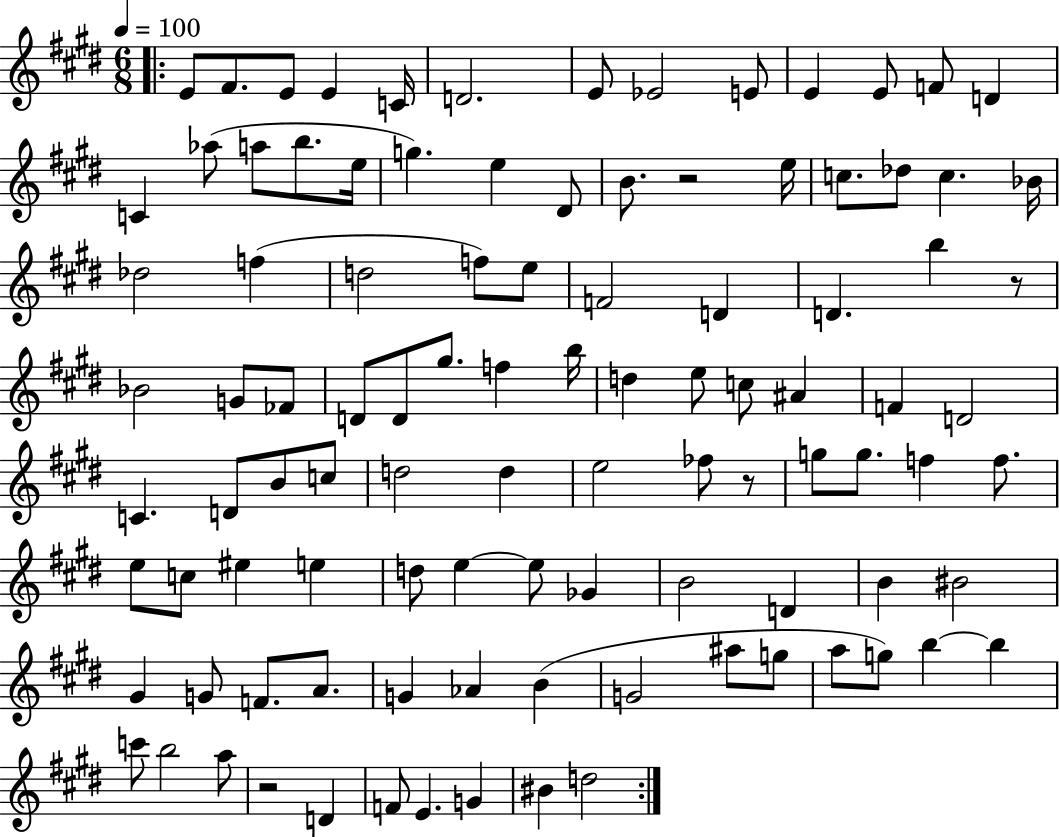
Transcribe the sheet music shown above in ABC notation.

X:1
T:
M:6/8
L:1/8
Q:1/4=100
K:E
|: E F3/2 E E2 =C/2 | =D6 | E _E4 =E | E2 E =F =D2 |
=C2 (_a =a b3/2 e/2 | =g3) e2 D | B3/2 z4 e/2 | =c3/2 _d =c3 _B/2 |
_d4 (=f2 | =d4 =f) e | =F4 =D2 | =D3 b2 z |
_B4 =G _F | =D =D g3/2 =f2 b/2 | =d2 e =c ^A2 | =F2 =D4 |
=C3 =D B =c | =d4 =d2 | e4 _f z | =g =g3/2 =f2 =f3/2 |
e =c ^e2 =e2 | =d e2- e _G2 | B4 =D2 | B2 ^B4 |
G2 =G =F3/2 A3/2 | =G2 _A2 (B2 | =G4 ^a =g | a =g) b2- b2 |
=c' b4 a | z4 =D2 | =F E3 =G2 | ^B2 =d4 :|